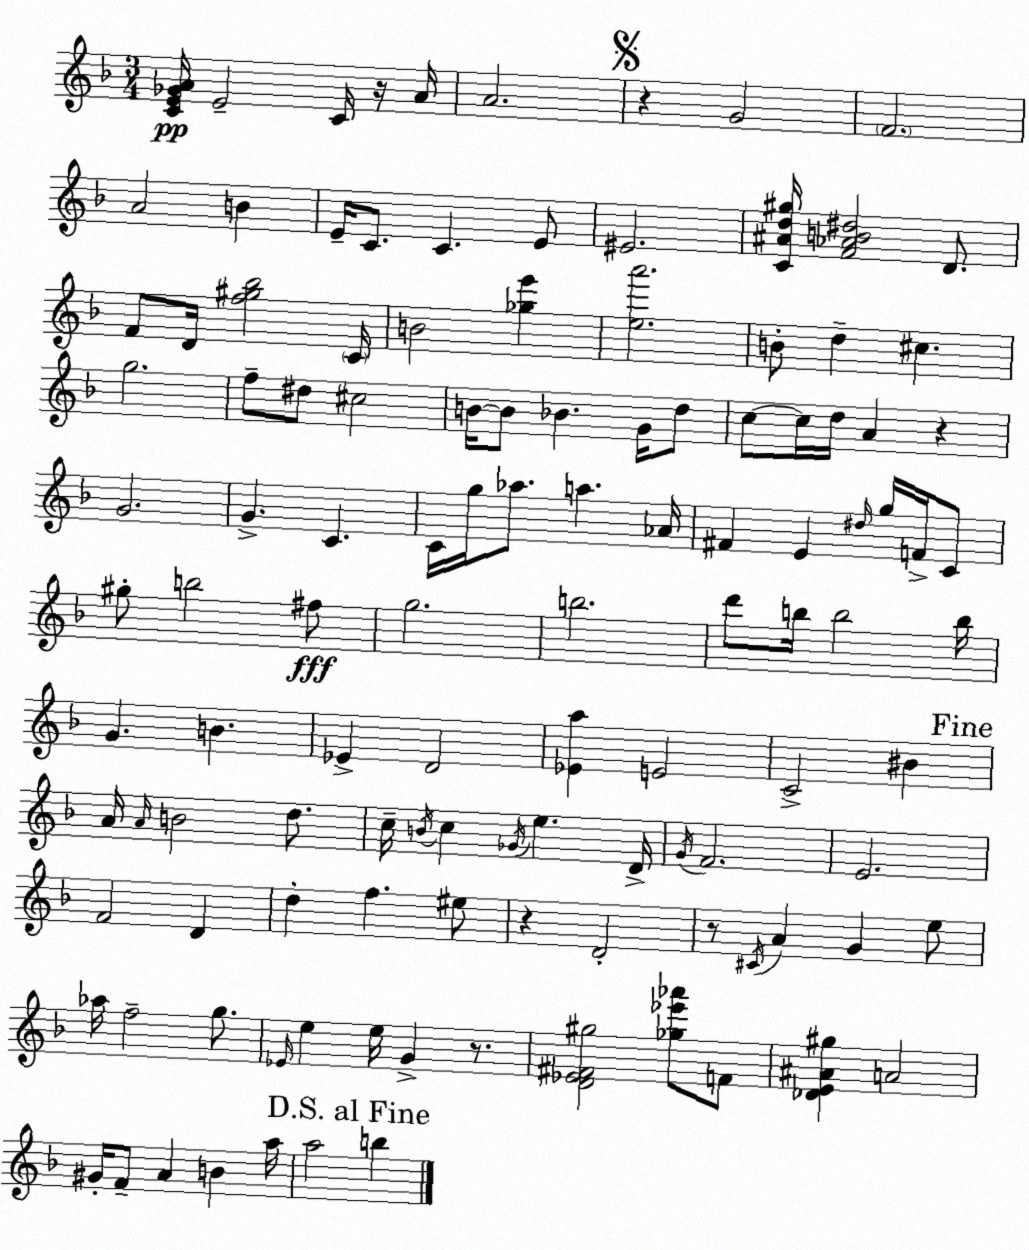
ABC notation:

X:1
T:
M:3/4
L:1/8
K:Dm
!pp![CE_GA]/2 !tenuto!E4 C/2 z/2 A/2 | A6 !segno!| z2 G4 | F6 |
A4 =B2 | !tenuto!E/2 C3/2 C3 E | ^E6 | [C^Ad^g]/2 [F_A=B^d]4 =D3/2 |
F D/2 [f^gb]4 C/2 | =B4 [_ge']2 | [ea']6 | .=B !tenuto!d2 ^c3 |
g6 | !tenuto!f ^d ^c4 | =B/2- =B _B3 G/2 d | c- c/2 d/2 A2 z2 |
G6 | !accent!G3 C3 | C/2 g/2 _a3/2 =a3 _A/2 | ^F2 E2 {^d/2} g/2 !accent!=F/2 C |
.^g =b4 !fff!^f | g6 | =b6 | d' =b/2 =b4 =b/2 |
G3 =B3 | !accent!_E2 D4 | [_Ea]2 =E4 | !accent!C4 ^B2 "^Fine"|
A/2 {A/2} =B4 d3/2 | !tenuto!c/2 {/=B/2} c2 {/_G/2} e3 !accent!D/2 | {/G/2} F6 | E6 |
F4 D2 | .d2 f3 ^e | z2 .D4 | z {/^C/2} A2 G2 e |
_a/2 !tenuto!f4 g3/2 | {_E/2} =e2 =e/2 !accent!G2 z3/2 | [D_E^F^g]4 [_g_e'_a'] =F | [_DE^A^g]2 =A4 |
.^G/2 !tenuto!F A2 =B2 a/2 | a4 =b2 "^D.S. al Fine"|]